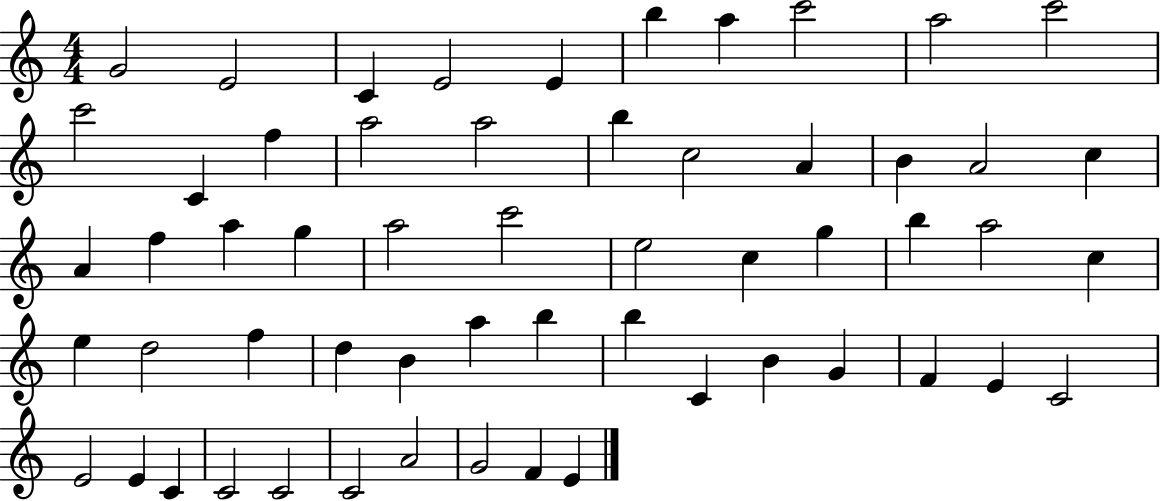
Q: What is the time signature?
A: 4/4